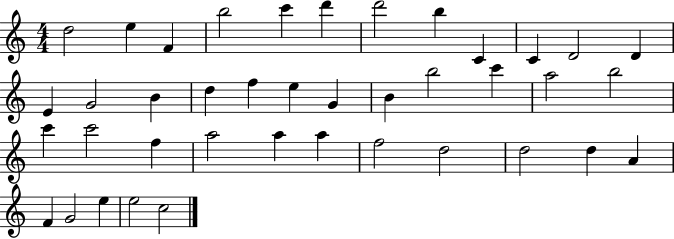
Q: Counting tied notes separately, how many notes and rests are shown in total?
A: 40